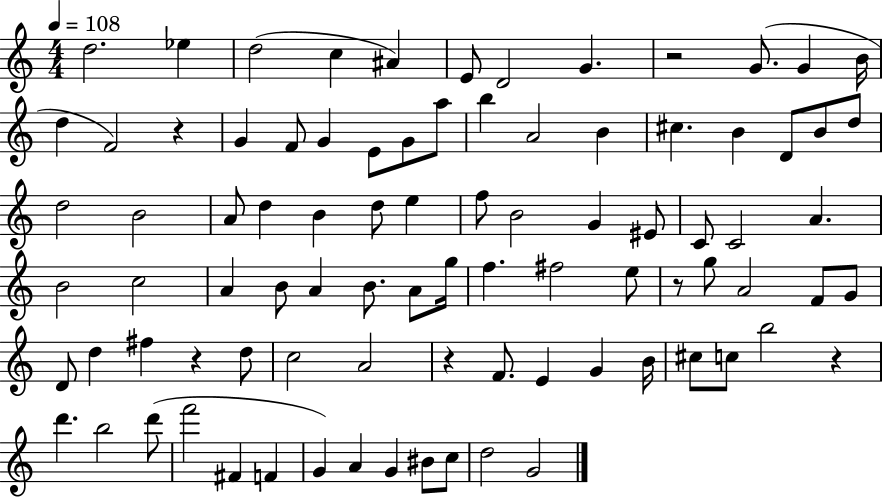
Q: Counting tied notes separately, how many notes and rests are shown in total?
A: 88